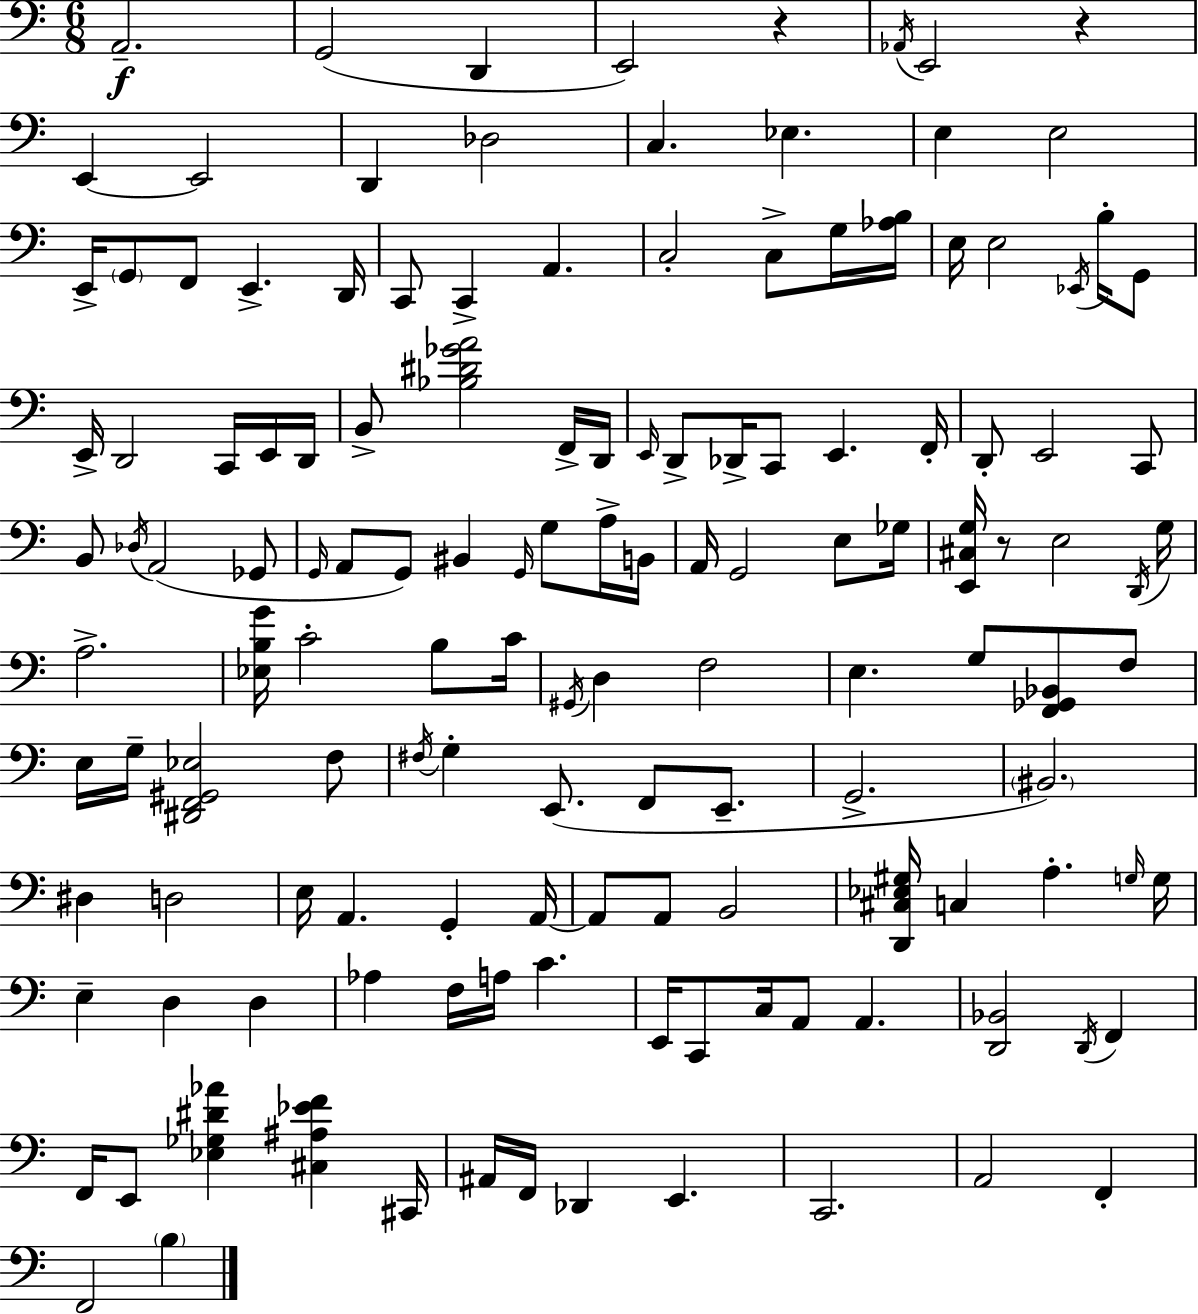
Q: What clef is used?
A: bass